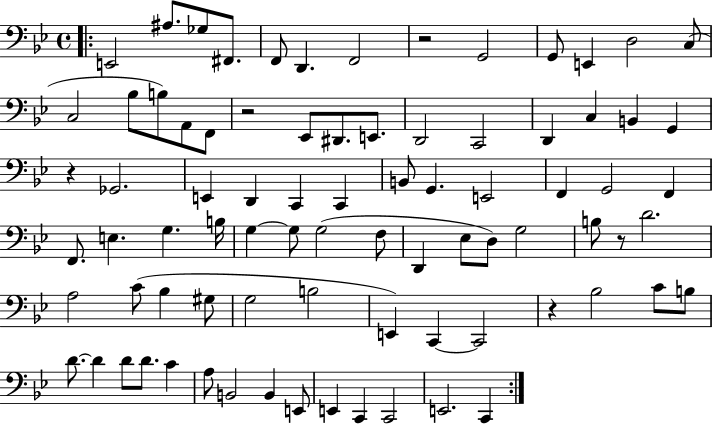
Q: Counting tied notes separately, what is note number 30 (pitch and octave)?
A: C2